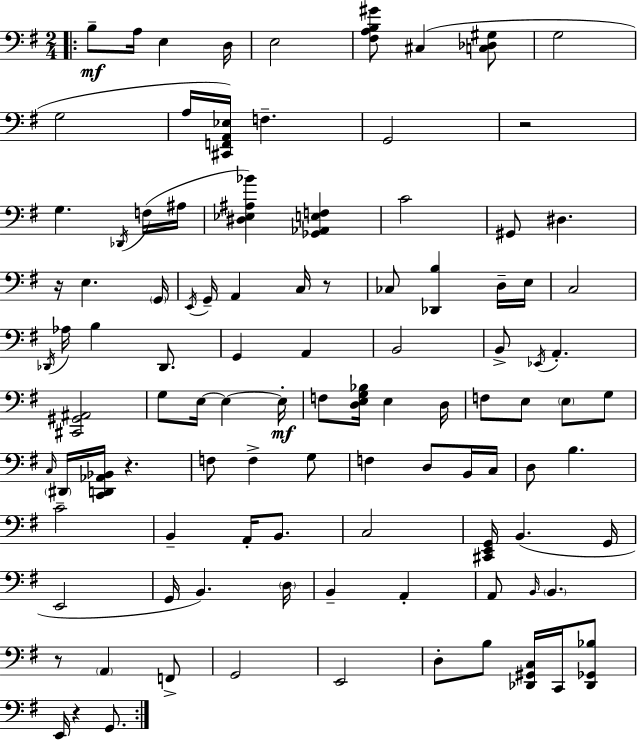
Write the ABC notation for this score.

X:1
T:
M:2/4
L:1/8
K:Em clef=bass
|: !mf!!tenuto!B, A,/2 E,2 D,/2 | E,4 | [F,A,B,^G] (^C,2 [=C,_D,^G,] | G,4 |
G,4 | A,/2 [^C,,=F,,A,,_E,]/2) !tenuto!=F,3 | G,,4 | z4 |
G,3 {/_D,,/2} (=F,/2 ^A,/2 | [^D,_E,^A,_B]2) [_G,,_A,,=E,=F,]2 | C4 | ^G,, ^D,3 |
z/2 E,3 G,,/2 | {/E,,/2} !tenuto!G,,/2 A,,2 C,/2 z | _C, [_D,,B,]2 !tenuto!=D,/2 E,/2 | C,4 |
{/_D,,/2} _A,/2 B,2 _D,,3/2 | G,,2 A,,2 | B,,4 | !accent!B,, {/_E,,/2} .A,,3 |
[^C,,^G,,^A,,]4 | G, E,/2- E,2- !mf!.E,/2 | =F, [D,E,G,_B,]/2 E,2 D,/2 | =F, E, E, G, |
{C,/2} ^D,,/2 [C,,=D,,_A,,_B,,]/2 z3 | =F, !accent!=F,2 G, | =F,2 D, B,,/2 C,/2 | D, B,3 |
!tenuto!C4 | !tenuto!B,,2 .A,,/2 B,,3/2 | C,4 | [^C,,E,,G,,]/2 (B,,3 G,,/2 |
E,,4 | G,,/2 B,,3) D,/2 | !tenuto!B,,2 .A,,2 | A,, {B,,/2} B,,3 |
z A,,2 !accent!=F,, | G,,4 | E,,4 | .D, B, [_D,,^G,,C,]/2 C,,/2 [_D,,_G,,_B,] |
E,,/2 z2 G,,3/2 :|